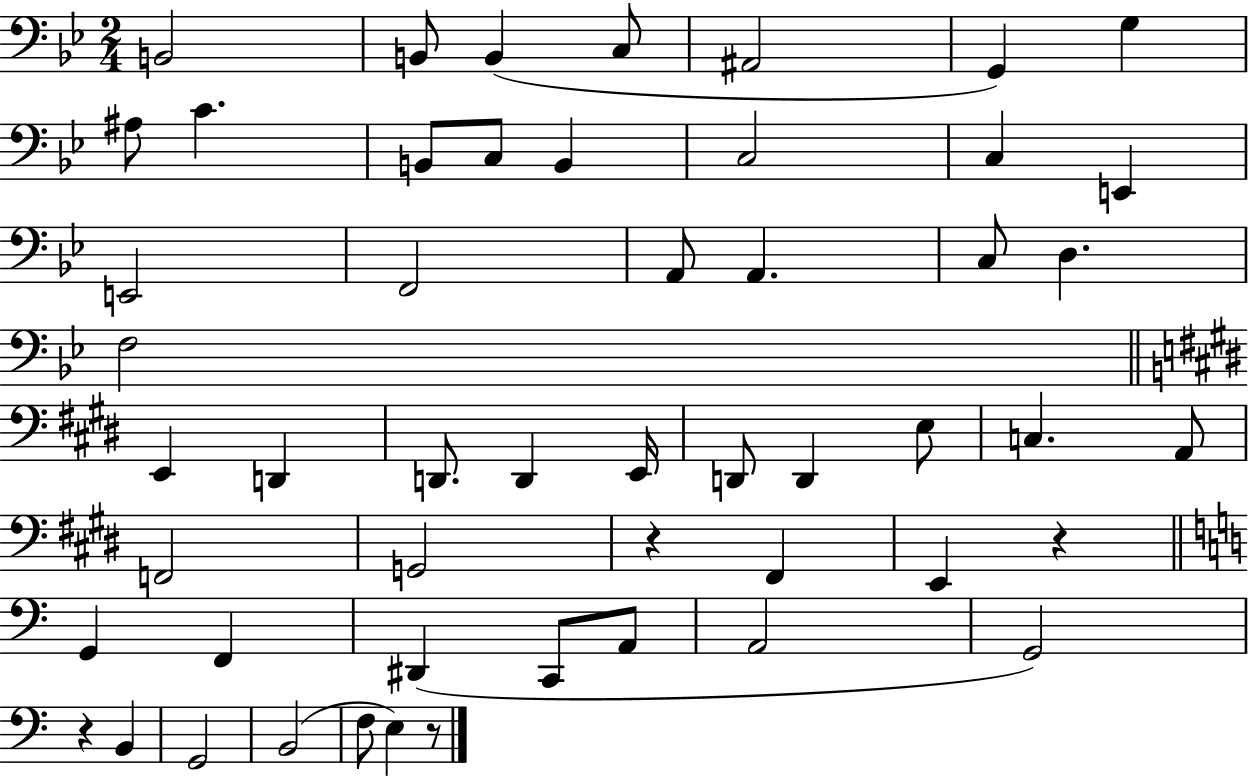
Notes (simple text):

B2/h B2/e B2/q C3/e A#2/h G2/q G3/q A#3/e C4/q. B2/e C3/e B2/q C3/h C3/q E2/q E2/h F2/h A2/e A2/q. C3/e D3/q. F3/h E2/q D2/q D2/e. D2/q E2/s D2/e D2/q E3/e C3/q. A2/e F2/h G2/h R/q F#2/q E2/q R/q G2/q F2/q D#2/q C2/e A2/e A2/h G2/h R/q B2/q G2/h B2/h F3/e E3/q R/e